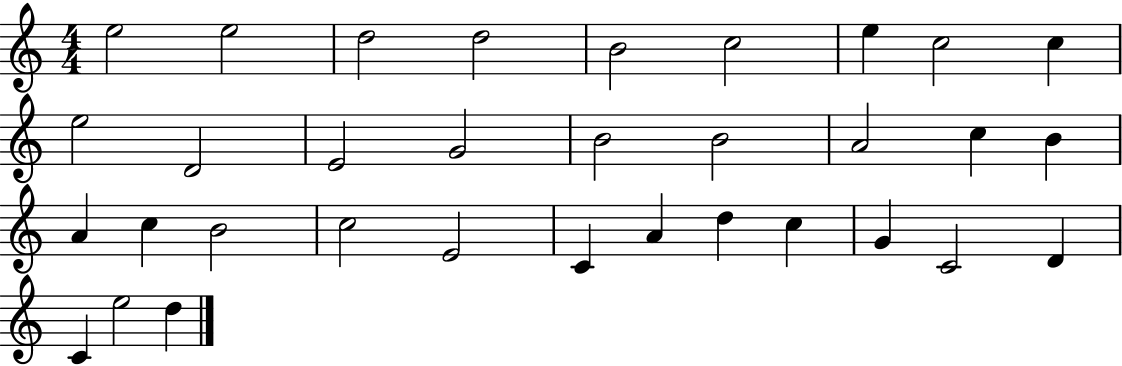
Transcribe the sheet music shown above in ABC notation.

X:1
T:
M:4/4
L:1/8
K:C
e4 e4 | d4 d4 | B4 c4 | e2 c4 c2 |
e4 D4 | E4 G4 | B4 B4 | A4 c2 B2 |
A2 c2 B4 | c4 E4 | C2 A2 d2 c2 | G2 C4 D2 |
C2 e4 d2 |]